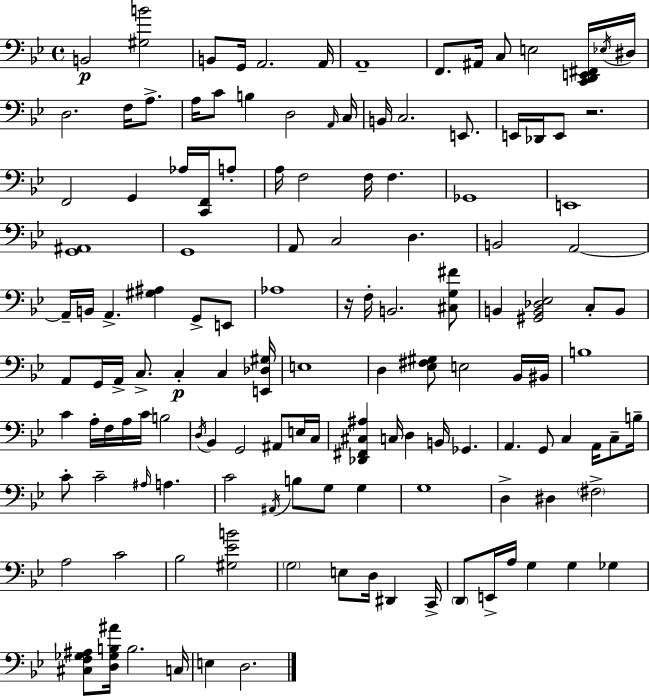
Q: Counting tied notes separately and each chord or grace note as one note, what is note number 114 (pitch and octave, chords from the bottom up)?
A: Bb3